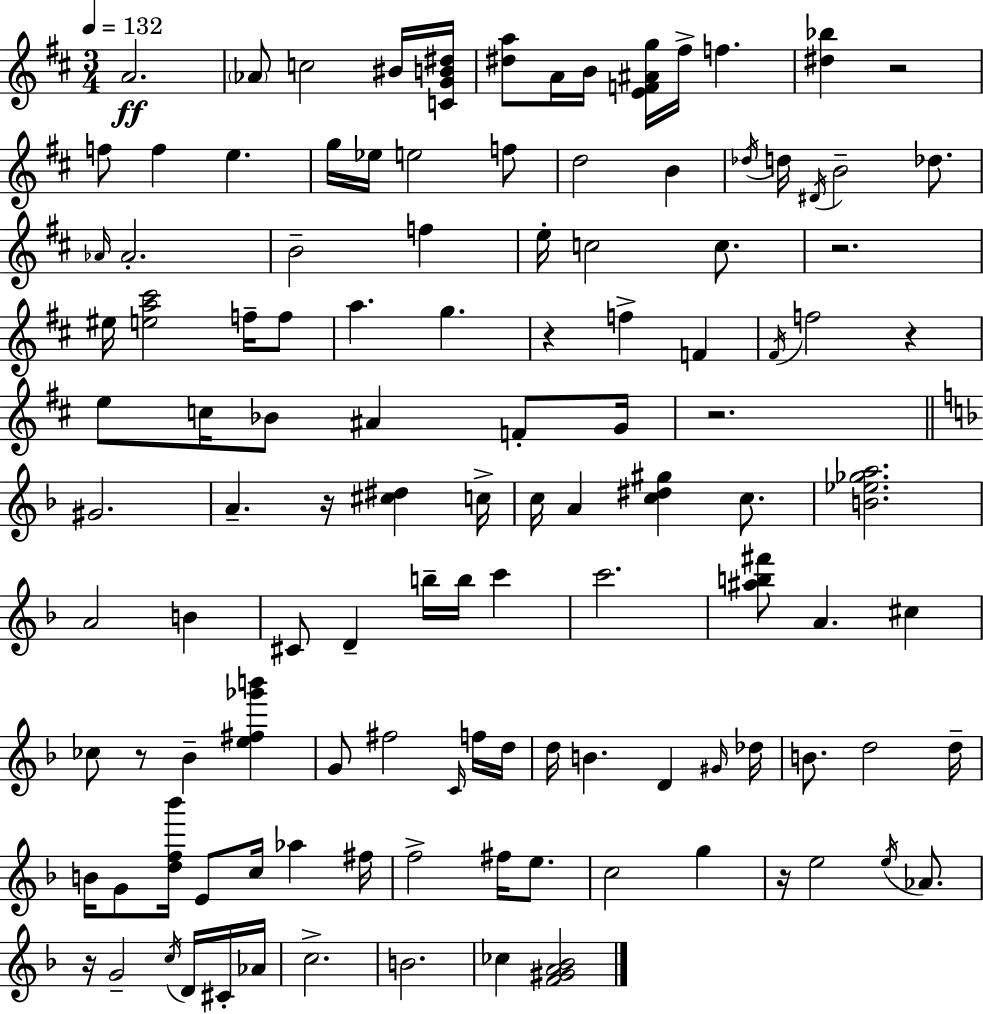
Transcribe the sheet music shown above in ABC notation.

X:1
T:
M:3/4
L:1/8
Q:1/4=132
K:D
!ff!A6 | _A =c4 ^B/2 [=CG=B^d]/2 | [^da] A/2 B/2 [E=F^Ag]/2 !accent!^f/2 =f3 | [^d_b]2 z4 |
=f =f2 e3 | g/2 _e/2 =e4 =f | d4 B2 | {/_d/2} =d/2 {/^D/2} !tenuto!B4 _d3/2 |
{_A/2} ._A6 | !tenuto!B4 =f2 | .e/2 =c4 =c3/2 | z6 |
^e/2 [=eac']4 !tenuto!=f/2 =f | a3 g3 | z2 !accent!=f2 =F2 | {/F/2} =f4 z2 |
e =c/2 _B ^A2 .=F G/2 | z6 ||
K:Dm
^G6 | !tenuto!A3 z/2 [^c^d]2 !accent!=c/2 | c/2 A2 [c^d^g]2 c3/2 | [=B_e_ga]6 |
A4 =B2 | ^C !tenuto!D2 !tenuto!=b/2 =b/2 =c'2 | c'6 | [^a=b^f'] =A3 ^c2 |
_c z !tenuto!B2 [e^f_g'=b']2 | G ^f4 {C/2} =f/2 d/2 | d/2 =B3 D2 {^G/2} _d/2 | =B3/2 d4 !tenuto!d/2 |
=B/2 G [df_b']/2 E c/2 _a2 ^f/2 | !accent!f4 ^f/2 e3/2 | c4 g2 | z/2 e4 {/e/2} _A3/2 |
z/2 !tenuto!G4 {/c/2} D/2 .^C/2 _A/2 | !accent!c6 | =B6 | _c2 [F^GAB]4 |]